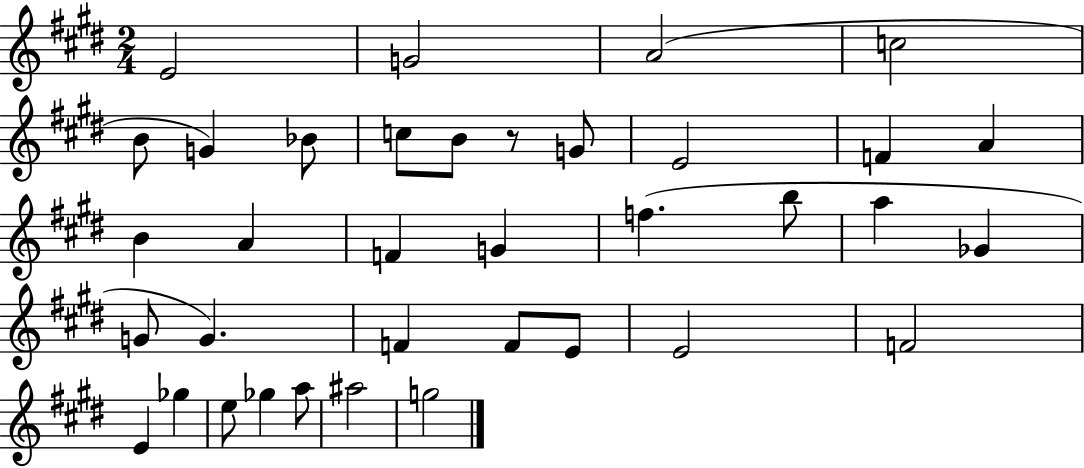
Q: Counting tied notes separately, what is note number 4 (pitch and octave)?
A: C5